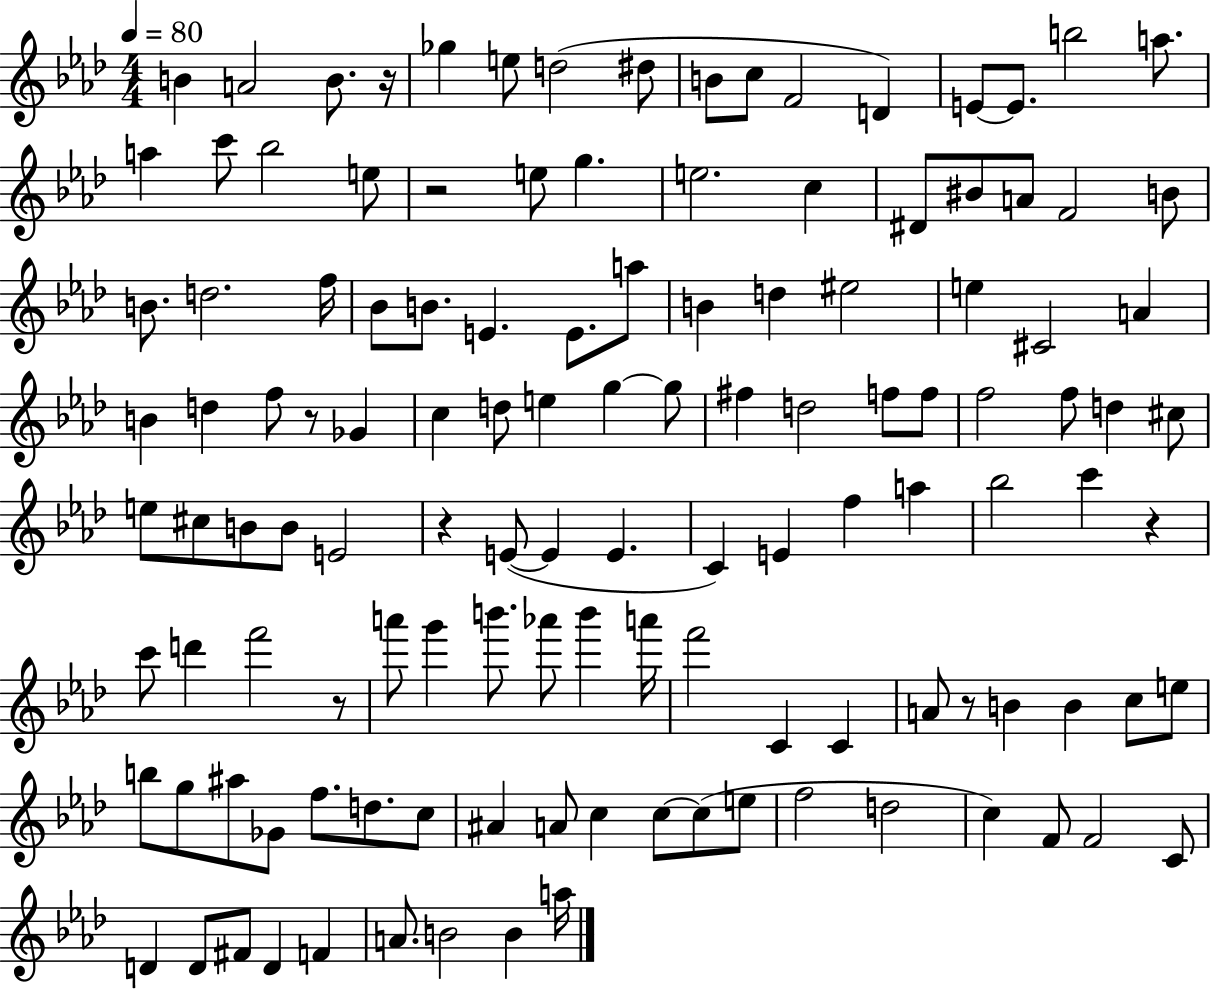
X:1
T:
M:4/4
L:1/8
Q:1/4=80
K:Ab
=B2 =A4 =B3/2 z/2 | _g2 =e (=d4 ^d | =B c F4 =D2) | =E- =E3/2 =b4 =a3/2 |
=a2 c' b4 =e | z4 =e g3 | =e6 c2 | ^D ^B =A F4 =B |
=B3/2 =d6 f/2 | B =B3/2 =E3 =E3/2 =a | =B2 =d2 ^e4 | =e2 ^C4 =A2 |
=B2 =d2 f z _G2 | c2 =d =e2 g2- g | ^f2 =d4 =f =f | f4 f =d2 ^c |
=e ^c =B =B =E4 | z2 (=E- =E2 =E3 | C2) =E2 f2 =a2 | b4 c'2 z2 |
c' =d'2 f'4 z | =a' g'2 =b'3/2 _a' =b'2 =a'/2 | f'4 C2 C2 | =A z =B2 =B2 c =e |
=b g ^a _G f3/2 =d3/2 c | ^A2 =A c2 c- (c =e | f4 =d4 | c2) F F4 C |
=D2 =D ^F =D2 =F2 | =A3/2 =B4 =B2 =a/2 |]